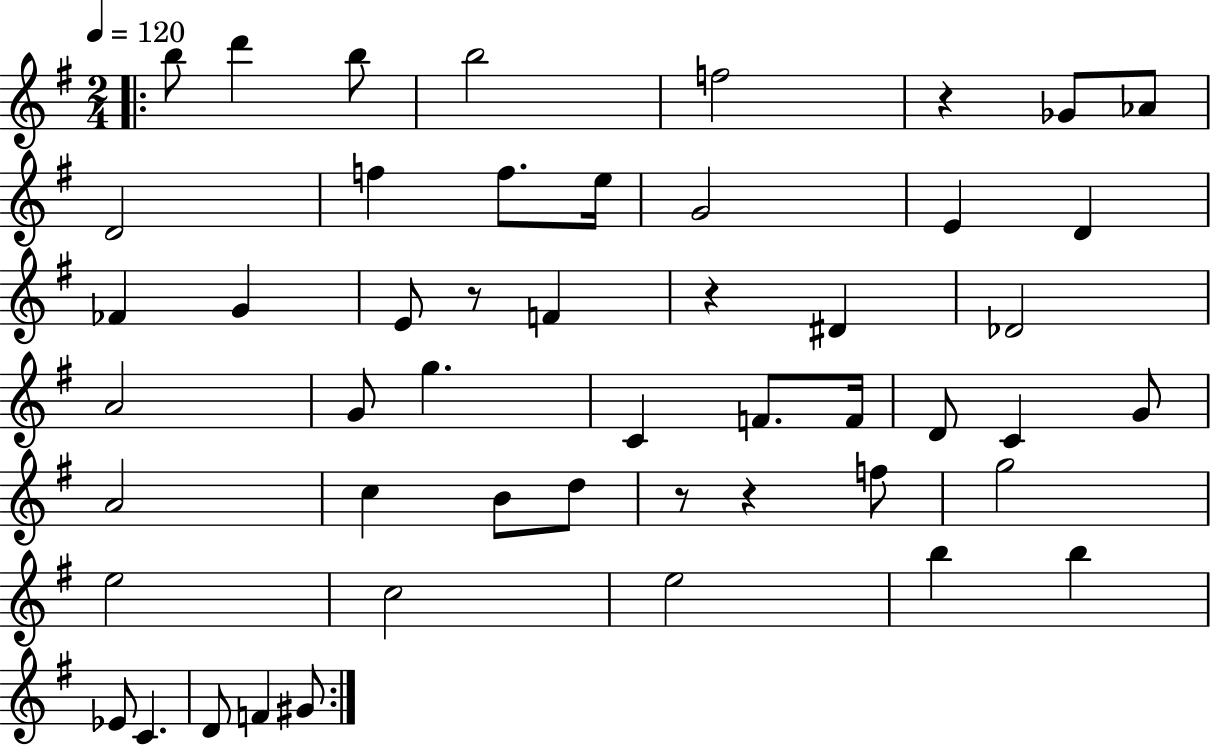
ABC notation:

X:1
T:
M:2/4
L:1/8
Q:1/4=120
K:G
|: b d'2 b | b4 | =f4 | z2 _G _A |
D4 | =f2 =f3/2 e/2 | G4 | E2 D2 |
_F2 G2 | E z =F2 | z2 ^D2 | _D4 |
A4 | G g3 | C2 =F3/2 =F/2 | D C2 G |
A4 | c2 B d | z z2 =f | g4 |
e4 | c4 | e4 | b2 b2 |
_E C3 | D =F2 ^G :|